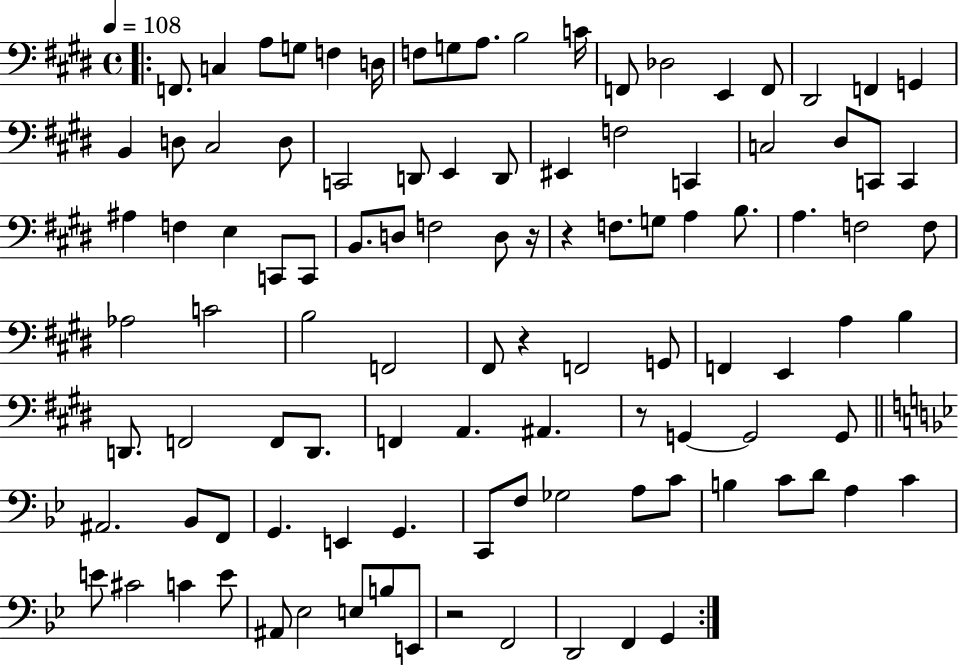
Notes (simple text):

F2/e. C3/q A3/e G3/e F3/q D3/s F3/e G3/e A3/e. B3/h C4/s F2/e Db3/h E2/q F2/e D#2/h F2/q G2/q B2/q D3/e C#3/h D3/e C2/h D2/e E2/q D2/e E#2/q F3/h C2/q C3/h D#3/e C2/e C2/q A#3/q F3/q E3/q C2/e C2/e B2/e. D3/e F3/h D3/e R/s R/q F3/e. G3/e A3/q B3/e. A3/q. F3/h F3/e Ab3/h C4/h B3/h F2/h F#2/e R/q F2/h G2/e F2/q E2/q A3/q B3/q D2/e. F2/h F2/e D2/e. F2/q A2/q. A#2/q. R/e G2/q G2/h G2/e A#2/h. Bb2/e F2/e G2/q. E2/q G2/q. C2/e F3/e Gb3/h A3/e C4/e B3/q C4/e D4/e A3/q C4/q E4/e C#4/h C4/q E4/e A#2/e Eb3/h E3/e B3/e E2/e R/h F2/h D2/h F2/q G2/q